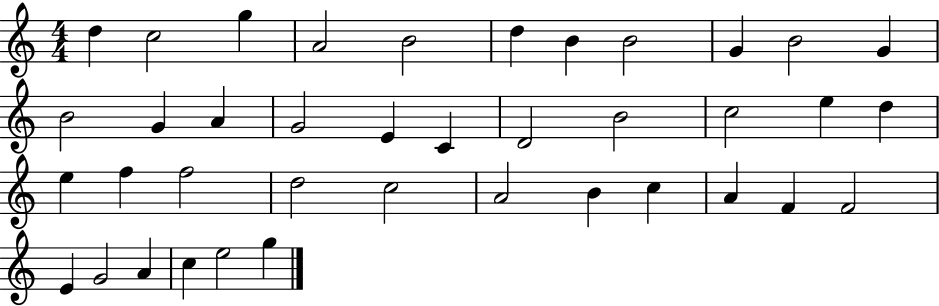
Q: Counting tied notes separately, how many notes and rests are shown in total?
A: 39